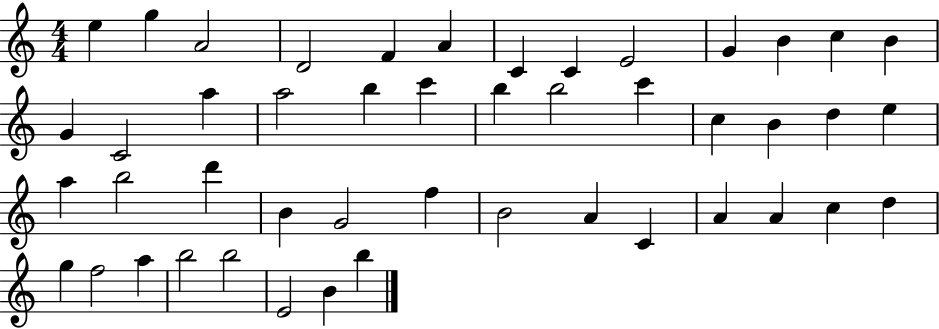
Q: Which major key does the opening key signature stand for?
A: C major